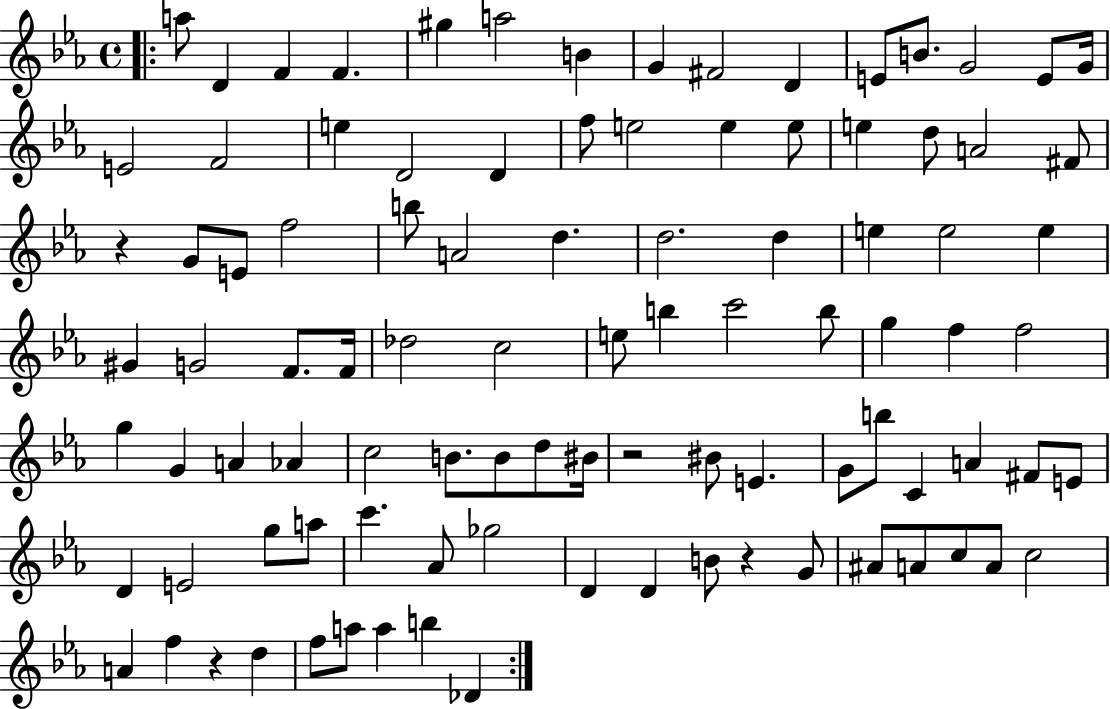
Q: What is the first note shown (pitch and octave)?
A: A5